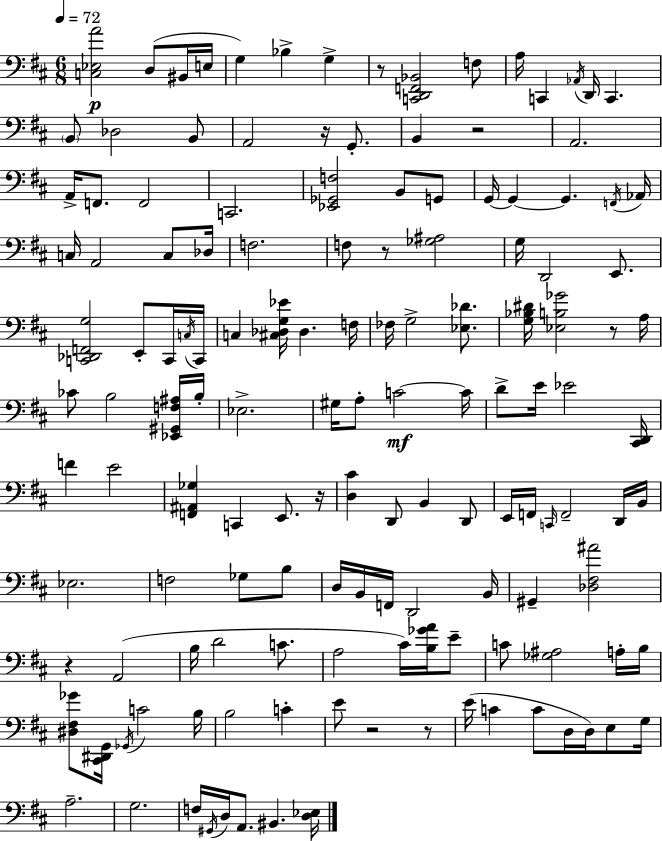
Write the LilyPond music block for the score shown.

{
  \clef bass
  \numericTimeSignature
  \time 6/8
  \key d \major
  \tempo 4 = 72
  <c ees a'>2\p d8( bis,16 e16 | g4) bes4-> g4-> | r8 <c, d, f, bes,>2 f8 | a16 c,4 \acciaccatura { aes,16 } d,16 c,4. | \break \parenthesize b,8 des2 b,8 | a,2 r16 g,8.-. | b,4 r2 | a,2. | \break a,16-> f,8. f,2 | c,2. | <ees, ges, f>2 b,8 g,8 | g,16~ g,4~ g,4. \acciaccatura { f,16 } aes,16 | \break c16 a,2 c8 des16 | f2. | f8 r8 <ges ais>2 | g16 d,2 e,8. | \break <c, des, f, g>2 e,8-. c,16 \acciaccatura { c16 } c,16 | c4 <cis des g ees'>16 des4. f16 | fes16 g2-> <ees des'>8. | <g bes dis'>16 <ees b ges'>2 r8 a16 | \break ces'8 b2 <ees, gis, f ais>16 b16-. | ees2.-> | gis16 a8-. c'2~\mf c'16 | d'8-> e'16 ees'2 <cis, d,>16 | \break f'4 e'2 | <f, ais, ges>4 c,4 e,8. r16 | <d cis'>4 d,8 b,4 d,8 | e,16 f,16 \grace { c,16 } f,2-- d,16 b,16 | \break ees2. | f2 ges8 b8 | d16 b,16 f,16 d,2 b,16 | gis,4-- <des fis ais'>2 | \break r4 a,2( | b16 d'2 c'8. | a2 cis'16) <b ges' a'>16 e'8-- | c'8 <ges ais>2 a16-. b16 | \break <dis fis ges'>8 <cis, dis, g,>16 \acciaccatura { ges,16 } c'2 b16 | b2 c'4-. | e'8 r2 r8 | e'16( c'4 c'8 d16 d16) e8 g16 | \break a2.-- | g2. | f16 \acciaccatura { gis,16 } d16 a,8. bis,4. <d ees>16 | \bar "|."
}